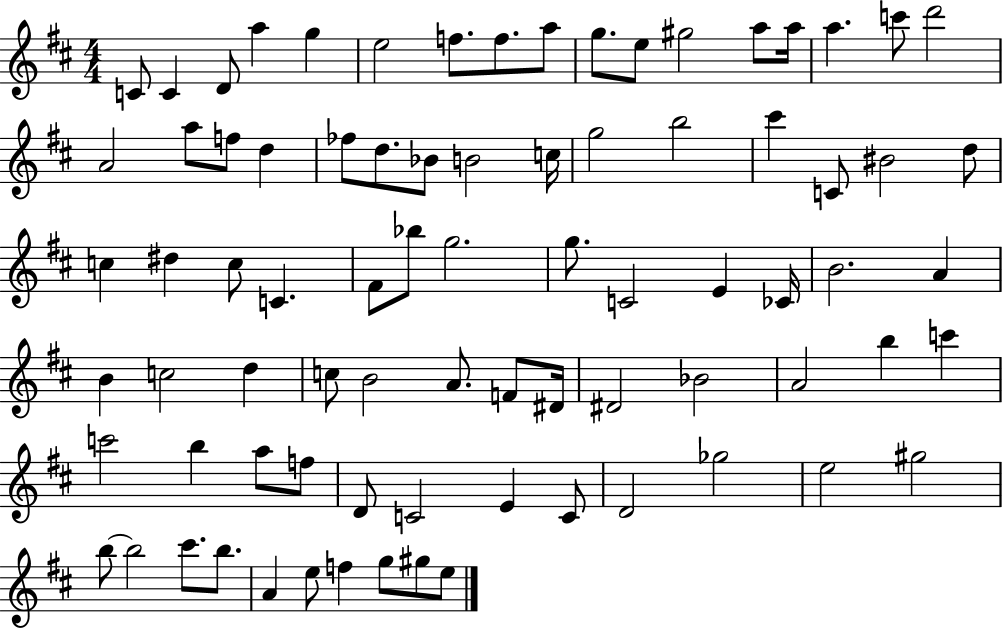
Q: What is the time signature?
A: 4/4